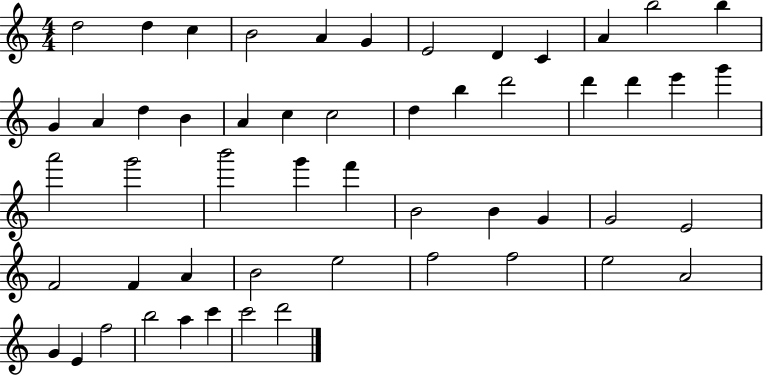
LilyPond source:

{
  \clef treble
  \numericTimeSignature
  \time 4/4
  \key c \major
  d''2 d''4 c''4 | b'2 a'4 g'4 | e'2 d'4 c'4 | a'4 b''2 b''4 | \break g'4 a'4 d''4 b'4 | a'4 c''4 c''2 | d''4 b''4 d'''2 | d'''4 d'''4 e'''4 g'''4 | \break a'''2 g'''2 | b'''2 g'''4 f'''4 | b'2 b'4 g'4 | g'2 e'2 | \break f'2 f'4 a'4 | b'2 e''2 | f''2 f''2 | e''2 a'2 | \break g'4 e'4 f''2 | b''2 a''4 c'''4 | c'''2 d'''2 | \bar "|."
}